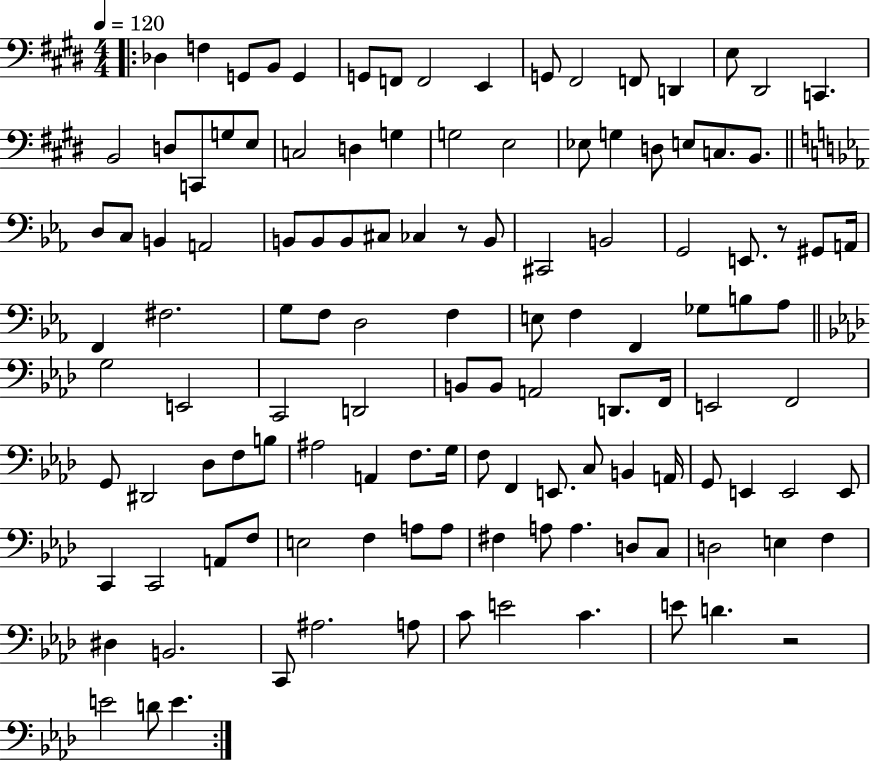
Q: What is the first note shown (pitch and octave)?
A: Db3